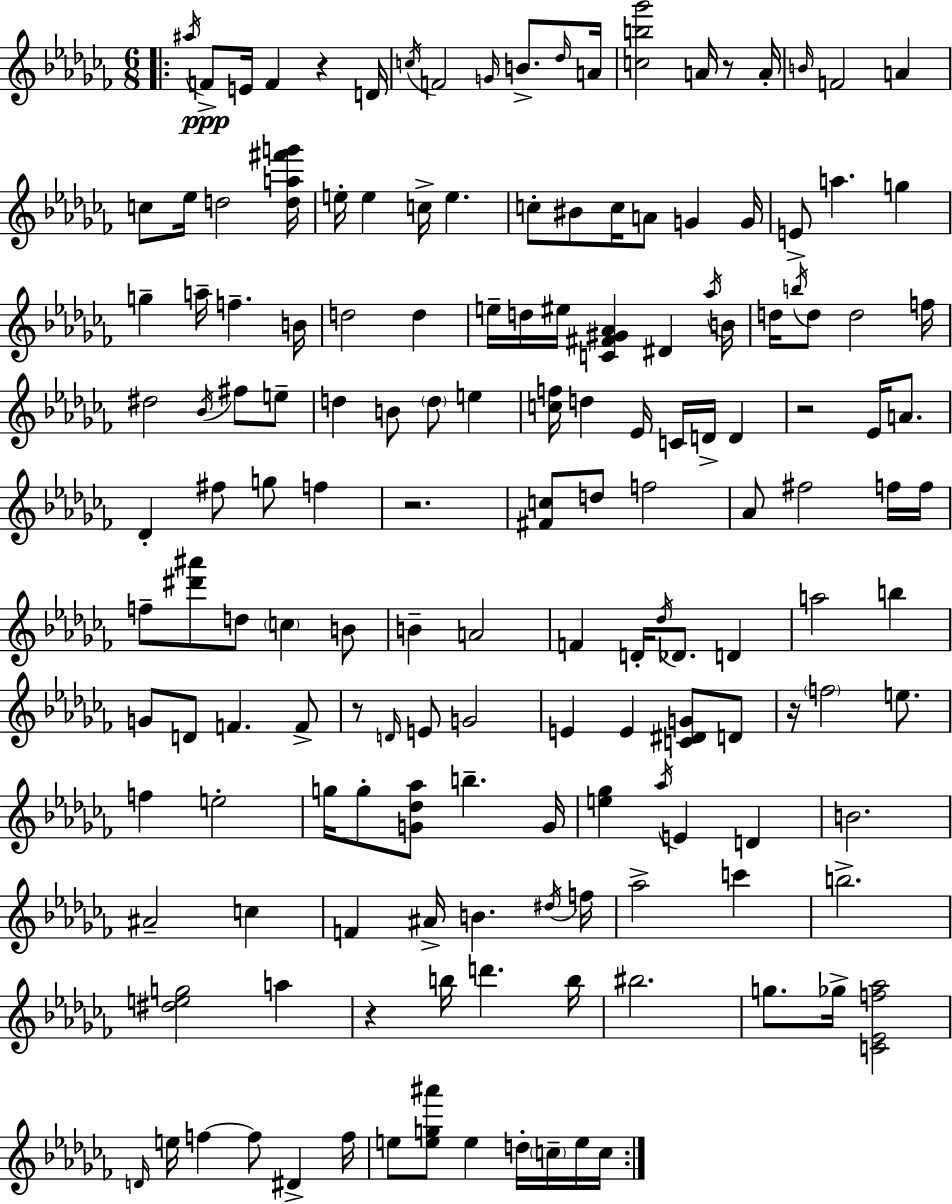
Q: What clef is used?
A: treble